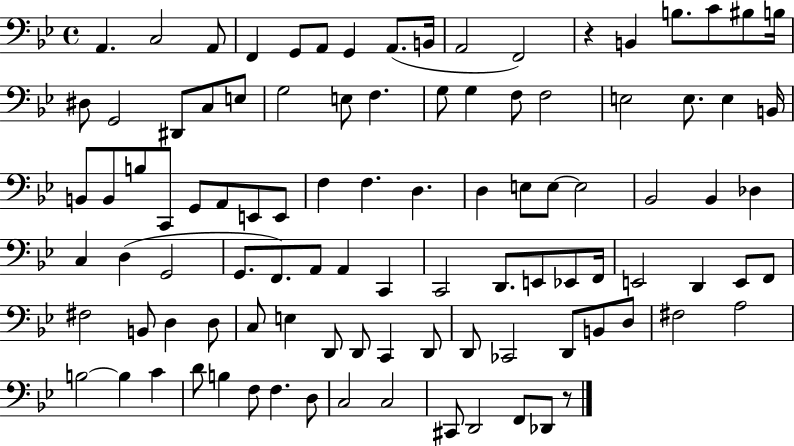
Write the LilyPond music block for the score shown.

{
  \clef bass
  \time 4/4
  \defaultTimeSignature
  \key bes \major
  a,4. c2 a,8 | f,4 g,8 a,8 g,4 a,8.( b,16 | a,2 f,2) | r4 b,4 b8. c'8 bis8 b16 | \break dis8 g,2 dis,8 c8 e8 | g2 e8 f4. | g8 g4 f8 f2 | e2 e8. e4 b,16 | \break b,8 b,8 b8 c,8 g,8 a,8 e,8 e,8 | f4 f4. d4. | d4 e8 e8~ e2 | bes,2 bes,4 des4 | \break c4 d4( g,2 | g,8. f,8.) a,8 a,4 c,4 | c,2 d,8. e,8 ees,8 f,16 | e,2 d,4 e,8 f,8 | \break fis2 b,8 d4 d8 | c8 e4 d,8 d,8 c,4 d,8 | d,8 ces,2 d,8 b,8 d8 | fis2 a2 | \break b2~ b4 c'4 | d'8 b4 f8 f4. d8 | c2 c2 | cis,8 d,2 f,8 des,8 r8 | \break \bar "|."
}